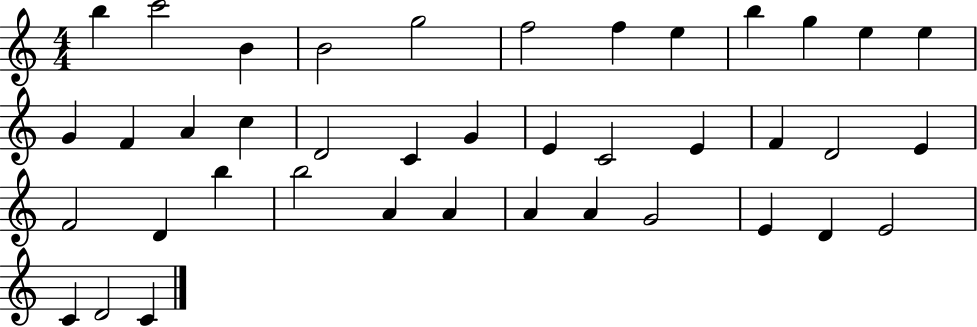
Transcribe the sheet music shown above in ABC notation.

X:1
T:
M:4/4
L:1/8
K:C
b2 c'4 B2 | B4 g4 | f4 f2 e2 | b2 g2 e2 e2 |
G2 F2 A2 c2 | D4 C2 G2 | E2 C4 E2 | F2 D4 E2 |
F4 D2 b2 | b4 A2 A2 | A2 A2 G4 | E2 D2 E4 |
C2 D4 C2 |]